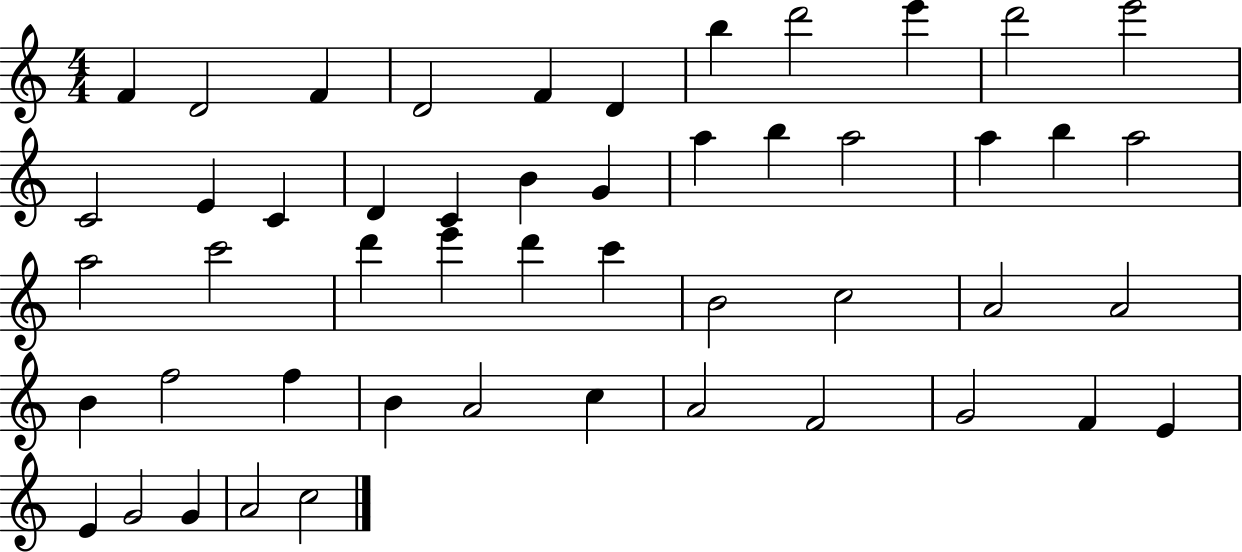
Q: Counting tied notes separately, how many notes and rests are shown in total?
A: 50